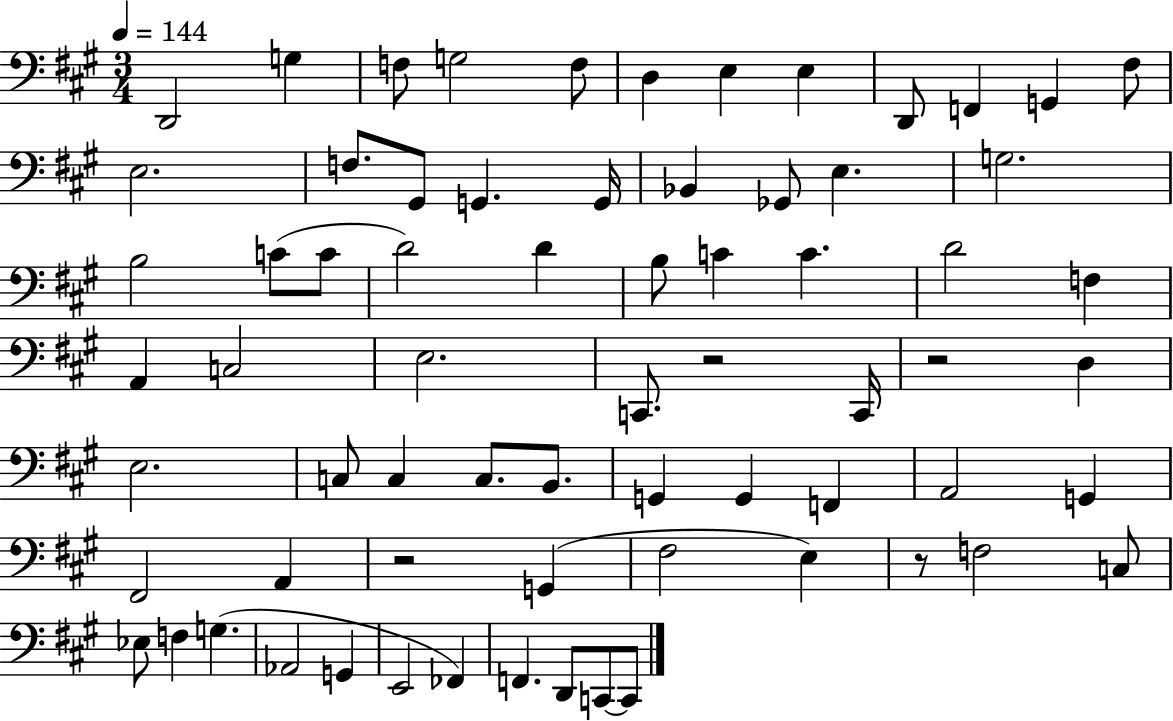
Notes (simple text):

D2/h G3/q F3/e G3/h F3/e D3/q E3/q E3/q D2/e F2/q G2/q F#3/e E3/h. F3/e. G#2/e G2/q. G2/s Bb2/q Gb2/e E3/q. G3/h. B3/h C4/e C4/e D4/h D4/q B3/e C4/q C4/q. D4/h F3/q A2/q C3/h E3/h. C2/e. R/h C2/s R/h D3/q E3/h. C3/e C3/q C3/e. B2/e. G2/q G2/q F2/q A2/h G2/q F#2/h A2/q R/h G2/q F#3/h E3/q R/e F3/h C3/e Eb3/e F3/q G3/q. Ab2/h G2/q E2/h Fb2/q F2/q. D2/e C2/e C2/e